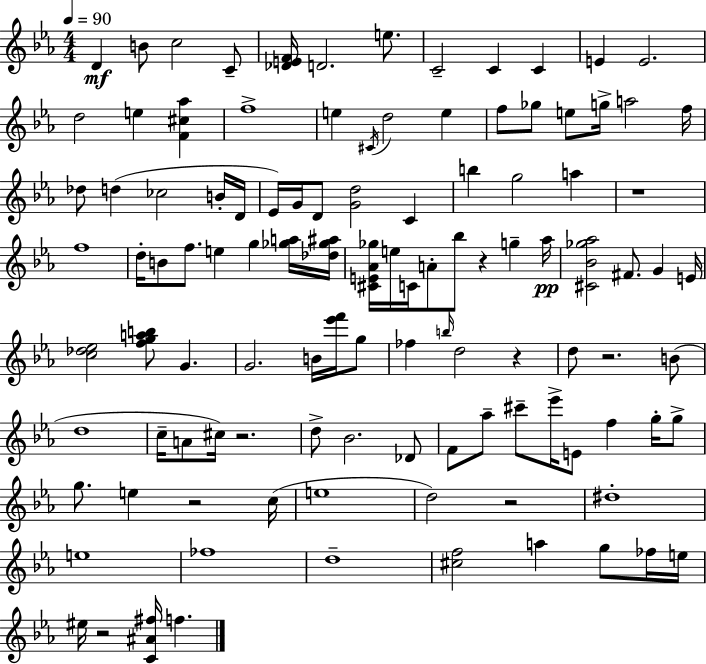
{
  \clef treble
  \numericTimeSignature
  \time 4/4
  \key c \minor
  \tempo 4 = 90
  d'4\mf b'8 c''2 c'8-- | <des' e' f'>16 d'2. e''8. | c'2-- c'4 c'4 | e'4 e'2. | \break d''2 e''4 <f' cis'' aes''>4 | f''1-> | e''4 \acciaccatura { cis'16 } d''2 e''4 | f''8 ges''8 e''8 g''16-> a''2 f''16 | \break des''8 d''4( ces''2 b'16-. d'16 | ees'16) g'16 d'8 <g' d''>2 c'4 | b''4 g''2 a''4 | r1 | \break f''1 | d''16-. b'8 f''8. e''4 g''4 <ges'' a''>16 <des'' ges'' ais''>16 | <cis' e' aes' ges''>16 e''16 c'16 a'8-. bes''8 r4 g''4-- aes''16\pp | <cis' bes' ges'' aes''>2 fis'8. g'4 e'16 | \break <c'' des'' ees''>2 <f'' g'' a'' b''>8 g'4. | g'2. b'16 <ees''' f'''>16 g''8 | fes''4 \grace { b''16 } d''2 r4 | d''8 r2. b'8( | \break d''1 | c''16-- a'8 cis''16) r2. | d''8-> bes'2. des'8 | f'8 aes''8-- cis'''8-- ees'''16-> e'8 f''4 g''16-. g''8-> | \break g''8. e''4 r2 c''16( | e''1 | d''2) r2 | dis''1-. | \break e''1 | fes''1 | d''1-- | <cis'' f''>2 a''4 g''8 fes''16 e''16 | \break eis''16 r2 <c' ais' fis''>16 f''4. | \bar "|."
}